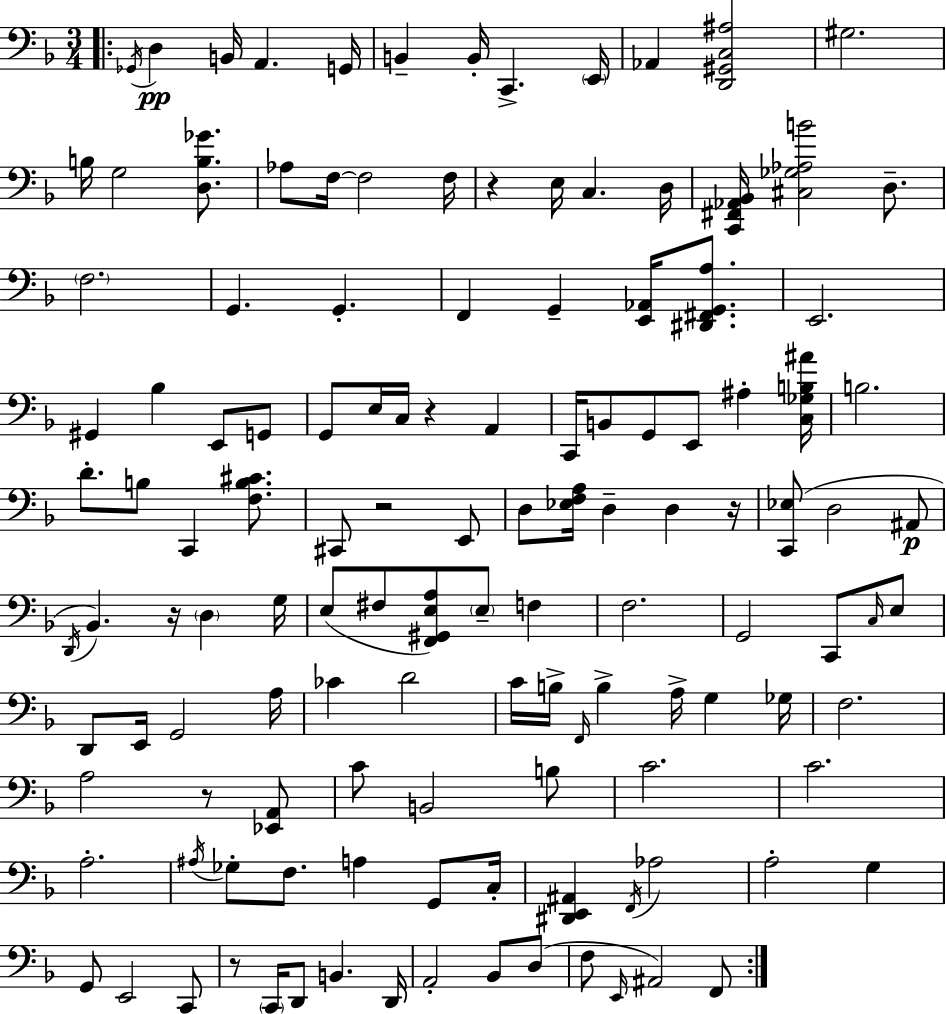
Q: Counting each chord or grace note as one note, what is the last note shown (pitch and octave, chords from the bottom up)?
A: F2